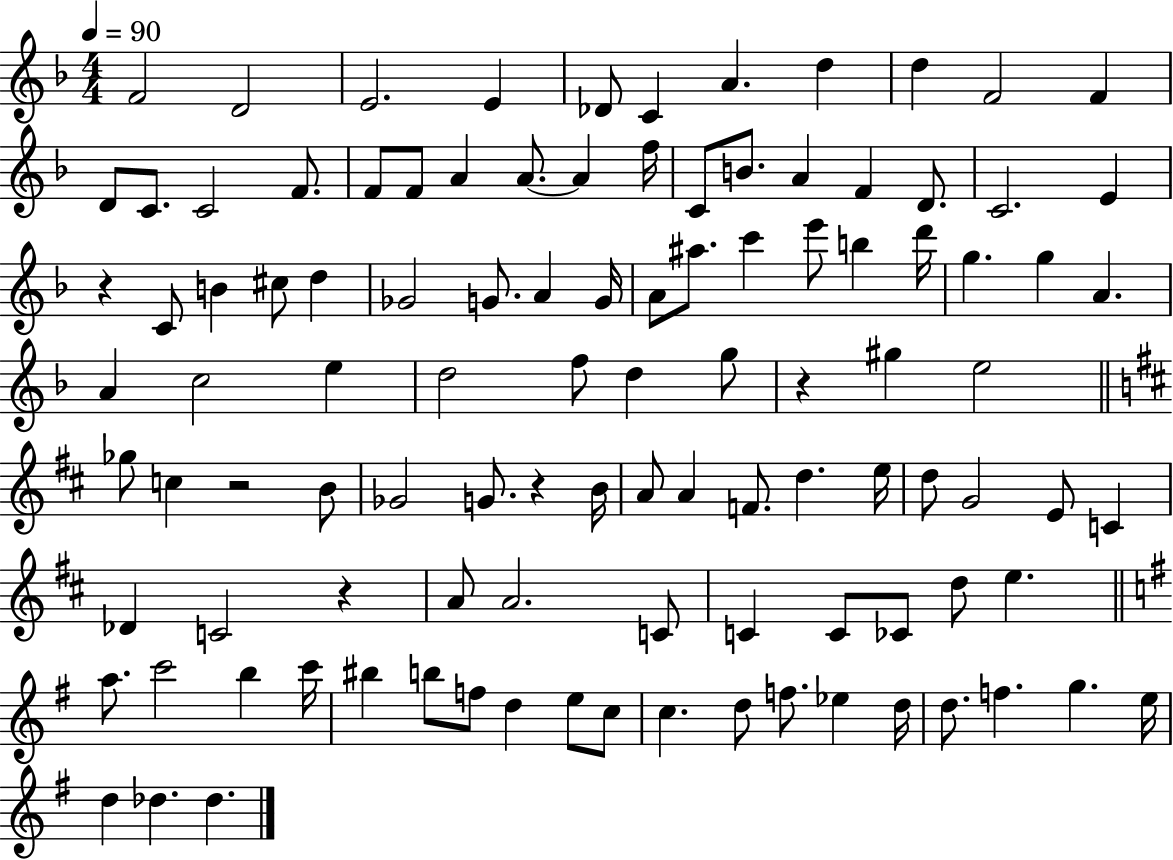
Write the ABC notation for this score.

X:1
T:
M:4/4
L:1/8
Q:1/4=90
K:F
F4 D4 | E6 E2 | _D C2 A3 =d2 | d2 F4 F2 |
D C3/2 C4 F3/2 | F F A2 A3/2- A2 f/2 | C =B3/2 A2 F2 D3/2 | C6 E2 |
z2 C =B2 ^c d2 | _G4 =G3/2 A2 =G/2 | A ^a3/2 c'2 e' =b2 d'/2 | g3 g2 A3 |
A2 c4 e2 | d4 f d2 g | z2 ^g2 e4 ||
K:Bm
_g =c2 z4 B | _G4 =G3/2 z2 B/2 | A A2 =F3/2 d3 e/2 | d G4 E =C2 |
_D2 =C4 z2 | A A6 =C | =C2 =C _C d e3 ||
K:G
a3/2 c'4 b2 c'/2 | ^b2 =b =f d2 e c | c3 d =f3/2 _e2 d/2 | d3/2 =f3 g3 e/2 |
d2 _d3 _d3 |]